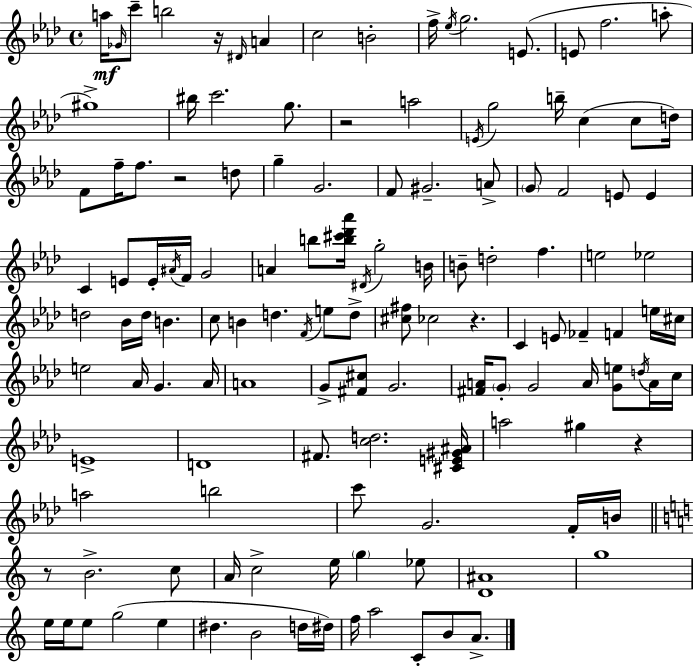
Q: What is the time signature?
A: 4/4